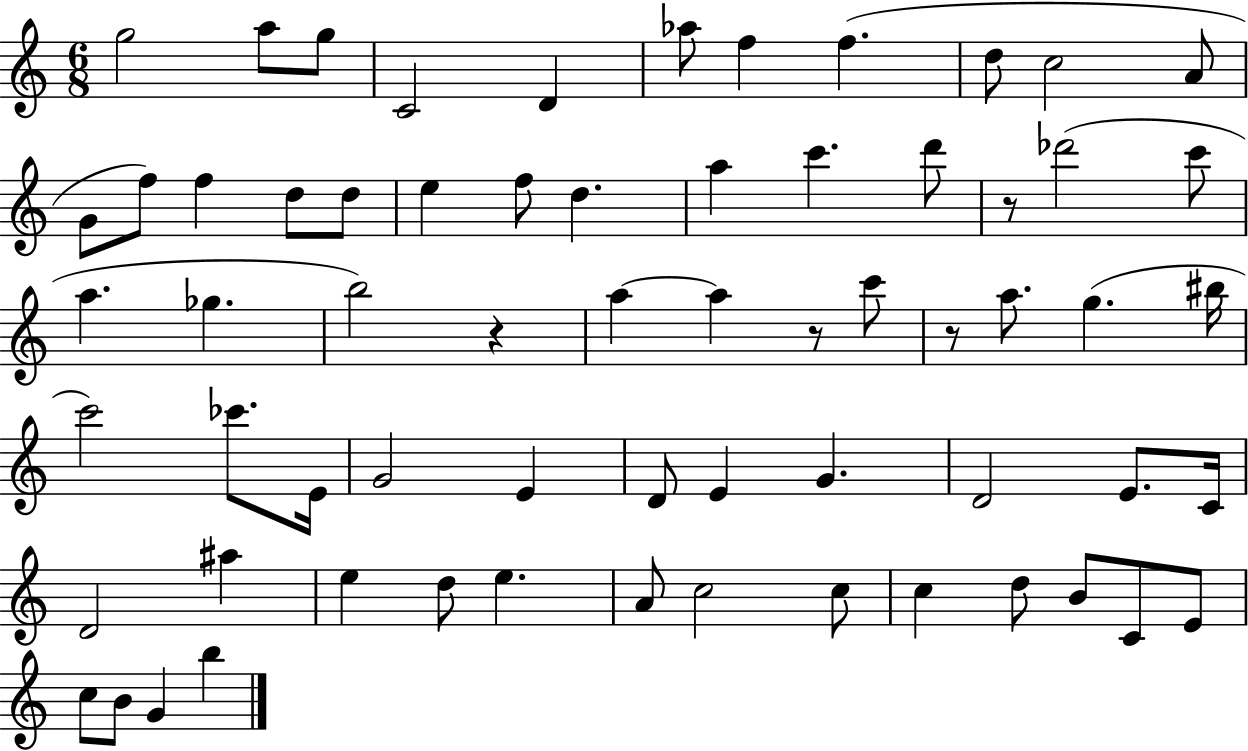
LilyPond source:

{
  \clef treble
  \numericTimeSignature
  \time 6/8
  \key c \major
  g''2 a''8 g''8 | c'2 d'4 | aes''8 f''4 f''4.( | d''8 c''2 a'8 | \break g'8 f''8) f''4 d''8 d''8 | e''4 f''8 d''4. | a''4 c'''4. d'''8 | r8 des'''2( c'''8 | \break a''4. ges''4. | b''2) r4 | a''4~ a''4 r8 c'''8 | r8 a''8. g''4.( bis''16 | \break c'''2) ces'''8. e'16 | g'2 e'4 | d'8 e'4 g'4. | d'2 e'8. c'16 | \break d'2 ais''4 | e''4 d''8 e''4. | a'8 c''2 c''8 | c''4 d''8 b'8 c'8 e'8 | \break c''8 b'8 g'4 b''4 | \bar "|."
}